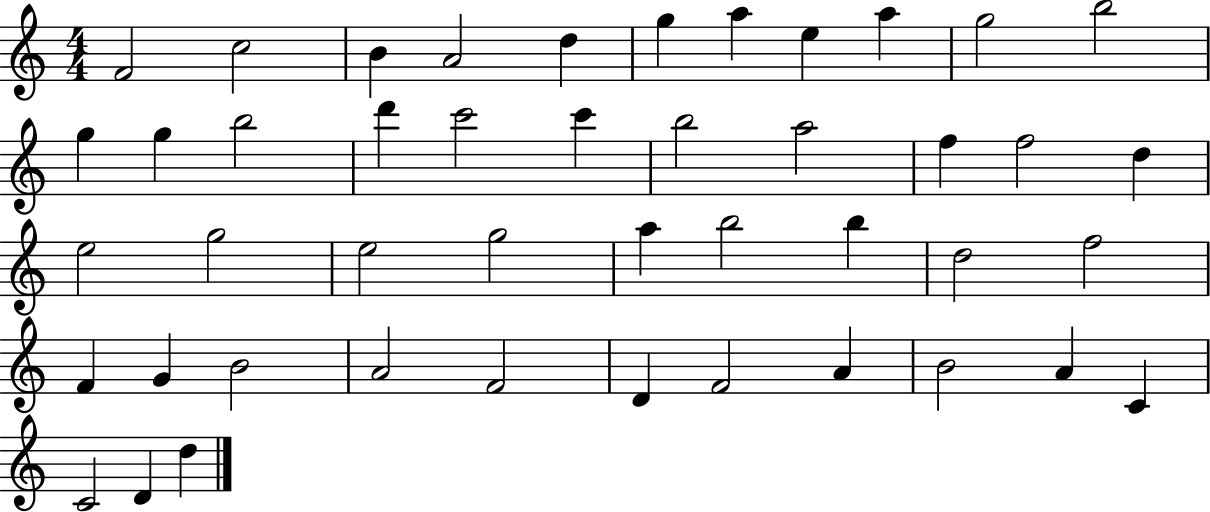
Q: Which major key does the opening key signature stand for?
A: C major